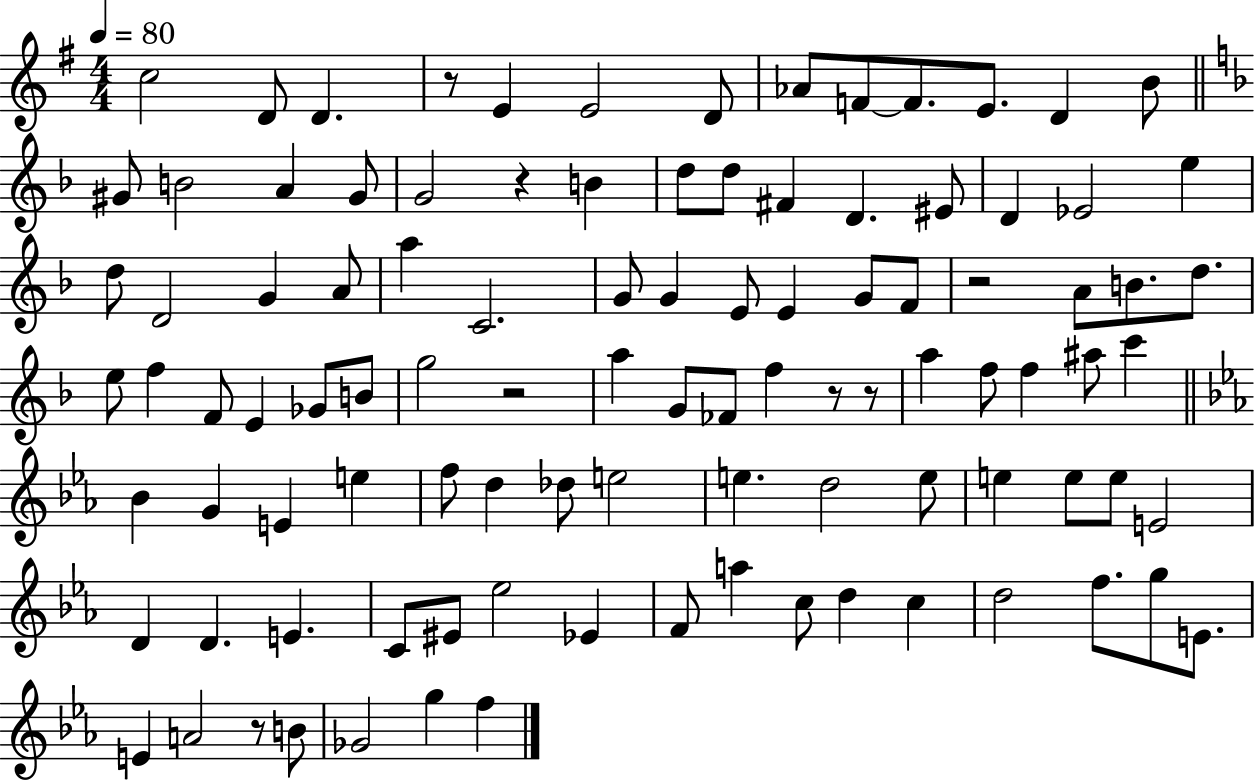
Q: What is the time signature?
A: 4/4